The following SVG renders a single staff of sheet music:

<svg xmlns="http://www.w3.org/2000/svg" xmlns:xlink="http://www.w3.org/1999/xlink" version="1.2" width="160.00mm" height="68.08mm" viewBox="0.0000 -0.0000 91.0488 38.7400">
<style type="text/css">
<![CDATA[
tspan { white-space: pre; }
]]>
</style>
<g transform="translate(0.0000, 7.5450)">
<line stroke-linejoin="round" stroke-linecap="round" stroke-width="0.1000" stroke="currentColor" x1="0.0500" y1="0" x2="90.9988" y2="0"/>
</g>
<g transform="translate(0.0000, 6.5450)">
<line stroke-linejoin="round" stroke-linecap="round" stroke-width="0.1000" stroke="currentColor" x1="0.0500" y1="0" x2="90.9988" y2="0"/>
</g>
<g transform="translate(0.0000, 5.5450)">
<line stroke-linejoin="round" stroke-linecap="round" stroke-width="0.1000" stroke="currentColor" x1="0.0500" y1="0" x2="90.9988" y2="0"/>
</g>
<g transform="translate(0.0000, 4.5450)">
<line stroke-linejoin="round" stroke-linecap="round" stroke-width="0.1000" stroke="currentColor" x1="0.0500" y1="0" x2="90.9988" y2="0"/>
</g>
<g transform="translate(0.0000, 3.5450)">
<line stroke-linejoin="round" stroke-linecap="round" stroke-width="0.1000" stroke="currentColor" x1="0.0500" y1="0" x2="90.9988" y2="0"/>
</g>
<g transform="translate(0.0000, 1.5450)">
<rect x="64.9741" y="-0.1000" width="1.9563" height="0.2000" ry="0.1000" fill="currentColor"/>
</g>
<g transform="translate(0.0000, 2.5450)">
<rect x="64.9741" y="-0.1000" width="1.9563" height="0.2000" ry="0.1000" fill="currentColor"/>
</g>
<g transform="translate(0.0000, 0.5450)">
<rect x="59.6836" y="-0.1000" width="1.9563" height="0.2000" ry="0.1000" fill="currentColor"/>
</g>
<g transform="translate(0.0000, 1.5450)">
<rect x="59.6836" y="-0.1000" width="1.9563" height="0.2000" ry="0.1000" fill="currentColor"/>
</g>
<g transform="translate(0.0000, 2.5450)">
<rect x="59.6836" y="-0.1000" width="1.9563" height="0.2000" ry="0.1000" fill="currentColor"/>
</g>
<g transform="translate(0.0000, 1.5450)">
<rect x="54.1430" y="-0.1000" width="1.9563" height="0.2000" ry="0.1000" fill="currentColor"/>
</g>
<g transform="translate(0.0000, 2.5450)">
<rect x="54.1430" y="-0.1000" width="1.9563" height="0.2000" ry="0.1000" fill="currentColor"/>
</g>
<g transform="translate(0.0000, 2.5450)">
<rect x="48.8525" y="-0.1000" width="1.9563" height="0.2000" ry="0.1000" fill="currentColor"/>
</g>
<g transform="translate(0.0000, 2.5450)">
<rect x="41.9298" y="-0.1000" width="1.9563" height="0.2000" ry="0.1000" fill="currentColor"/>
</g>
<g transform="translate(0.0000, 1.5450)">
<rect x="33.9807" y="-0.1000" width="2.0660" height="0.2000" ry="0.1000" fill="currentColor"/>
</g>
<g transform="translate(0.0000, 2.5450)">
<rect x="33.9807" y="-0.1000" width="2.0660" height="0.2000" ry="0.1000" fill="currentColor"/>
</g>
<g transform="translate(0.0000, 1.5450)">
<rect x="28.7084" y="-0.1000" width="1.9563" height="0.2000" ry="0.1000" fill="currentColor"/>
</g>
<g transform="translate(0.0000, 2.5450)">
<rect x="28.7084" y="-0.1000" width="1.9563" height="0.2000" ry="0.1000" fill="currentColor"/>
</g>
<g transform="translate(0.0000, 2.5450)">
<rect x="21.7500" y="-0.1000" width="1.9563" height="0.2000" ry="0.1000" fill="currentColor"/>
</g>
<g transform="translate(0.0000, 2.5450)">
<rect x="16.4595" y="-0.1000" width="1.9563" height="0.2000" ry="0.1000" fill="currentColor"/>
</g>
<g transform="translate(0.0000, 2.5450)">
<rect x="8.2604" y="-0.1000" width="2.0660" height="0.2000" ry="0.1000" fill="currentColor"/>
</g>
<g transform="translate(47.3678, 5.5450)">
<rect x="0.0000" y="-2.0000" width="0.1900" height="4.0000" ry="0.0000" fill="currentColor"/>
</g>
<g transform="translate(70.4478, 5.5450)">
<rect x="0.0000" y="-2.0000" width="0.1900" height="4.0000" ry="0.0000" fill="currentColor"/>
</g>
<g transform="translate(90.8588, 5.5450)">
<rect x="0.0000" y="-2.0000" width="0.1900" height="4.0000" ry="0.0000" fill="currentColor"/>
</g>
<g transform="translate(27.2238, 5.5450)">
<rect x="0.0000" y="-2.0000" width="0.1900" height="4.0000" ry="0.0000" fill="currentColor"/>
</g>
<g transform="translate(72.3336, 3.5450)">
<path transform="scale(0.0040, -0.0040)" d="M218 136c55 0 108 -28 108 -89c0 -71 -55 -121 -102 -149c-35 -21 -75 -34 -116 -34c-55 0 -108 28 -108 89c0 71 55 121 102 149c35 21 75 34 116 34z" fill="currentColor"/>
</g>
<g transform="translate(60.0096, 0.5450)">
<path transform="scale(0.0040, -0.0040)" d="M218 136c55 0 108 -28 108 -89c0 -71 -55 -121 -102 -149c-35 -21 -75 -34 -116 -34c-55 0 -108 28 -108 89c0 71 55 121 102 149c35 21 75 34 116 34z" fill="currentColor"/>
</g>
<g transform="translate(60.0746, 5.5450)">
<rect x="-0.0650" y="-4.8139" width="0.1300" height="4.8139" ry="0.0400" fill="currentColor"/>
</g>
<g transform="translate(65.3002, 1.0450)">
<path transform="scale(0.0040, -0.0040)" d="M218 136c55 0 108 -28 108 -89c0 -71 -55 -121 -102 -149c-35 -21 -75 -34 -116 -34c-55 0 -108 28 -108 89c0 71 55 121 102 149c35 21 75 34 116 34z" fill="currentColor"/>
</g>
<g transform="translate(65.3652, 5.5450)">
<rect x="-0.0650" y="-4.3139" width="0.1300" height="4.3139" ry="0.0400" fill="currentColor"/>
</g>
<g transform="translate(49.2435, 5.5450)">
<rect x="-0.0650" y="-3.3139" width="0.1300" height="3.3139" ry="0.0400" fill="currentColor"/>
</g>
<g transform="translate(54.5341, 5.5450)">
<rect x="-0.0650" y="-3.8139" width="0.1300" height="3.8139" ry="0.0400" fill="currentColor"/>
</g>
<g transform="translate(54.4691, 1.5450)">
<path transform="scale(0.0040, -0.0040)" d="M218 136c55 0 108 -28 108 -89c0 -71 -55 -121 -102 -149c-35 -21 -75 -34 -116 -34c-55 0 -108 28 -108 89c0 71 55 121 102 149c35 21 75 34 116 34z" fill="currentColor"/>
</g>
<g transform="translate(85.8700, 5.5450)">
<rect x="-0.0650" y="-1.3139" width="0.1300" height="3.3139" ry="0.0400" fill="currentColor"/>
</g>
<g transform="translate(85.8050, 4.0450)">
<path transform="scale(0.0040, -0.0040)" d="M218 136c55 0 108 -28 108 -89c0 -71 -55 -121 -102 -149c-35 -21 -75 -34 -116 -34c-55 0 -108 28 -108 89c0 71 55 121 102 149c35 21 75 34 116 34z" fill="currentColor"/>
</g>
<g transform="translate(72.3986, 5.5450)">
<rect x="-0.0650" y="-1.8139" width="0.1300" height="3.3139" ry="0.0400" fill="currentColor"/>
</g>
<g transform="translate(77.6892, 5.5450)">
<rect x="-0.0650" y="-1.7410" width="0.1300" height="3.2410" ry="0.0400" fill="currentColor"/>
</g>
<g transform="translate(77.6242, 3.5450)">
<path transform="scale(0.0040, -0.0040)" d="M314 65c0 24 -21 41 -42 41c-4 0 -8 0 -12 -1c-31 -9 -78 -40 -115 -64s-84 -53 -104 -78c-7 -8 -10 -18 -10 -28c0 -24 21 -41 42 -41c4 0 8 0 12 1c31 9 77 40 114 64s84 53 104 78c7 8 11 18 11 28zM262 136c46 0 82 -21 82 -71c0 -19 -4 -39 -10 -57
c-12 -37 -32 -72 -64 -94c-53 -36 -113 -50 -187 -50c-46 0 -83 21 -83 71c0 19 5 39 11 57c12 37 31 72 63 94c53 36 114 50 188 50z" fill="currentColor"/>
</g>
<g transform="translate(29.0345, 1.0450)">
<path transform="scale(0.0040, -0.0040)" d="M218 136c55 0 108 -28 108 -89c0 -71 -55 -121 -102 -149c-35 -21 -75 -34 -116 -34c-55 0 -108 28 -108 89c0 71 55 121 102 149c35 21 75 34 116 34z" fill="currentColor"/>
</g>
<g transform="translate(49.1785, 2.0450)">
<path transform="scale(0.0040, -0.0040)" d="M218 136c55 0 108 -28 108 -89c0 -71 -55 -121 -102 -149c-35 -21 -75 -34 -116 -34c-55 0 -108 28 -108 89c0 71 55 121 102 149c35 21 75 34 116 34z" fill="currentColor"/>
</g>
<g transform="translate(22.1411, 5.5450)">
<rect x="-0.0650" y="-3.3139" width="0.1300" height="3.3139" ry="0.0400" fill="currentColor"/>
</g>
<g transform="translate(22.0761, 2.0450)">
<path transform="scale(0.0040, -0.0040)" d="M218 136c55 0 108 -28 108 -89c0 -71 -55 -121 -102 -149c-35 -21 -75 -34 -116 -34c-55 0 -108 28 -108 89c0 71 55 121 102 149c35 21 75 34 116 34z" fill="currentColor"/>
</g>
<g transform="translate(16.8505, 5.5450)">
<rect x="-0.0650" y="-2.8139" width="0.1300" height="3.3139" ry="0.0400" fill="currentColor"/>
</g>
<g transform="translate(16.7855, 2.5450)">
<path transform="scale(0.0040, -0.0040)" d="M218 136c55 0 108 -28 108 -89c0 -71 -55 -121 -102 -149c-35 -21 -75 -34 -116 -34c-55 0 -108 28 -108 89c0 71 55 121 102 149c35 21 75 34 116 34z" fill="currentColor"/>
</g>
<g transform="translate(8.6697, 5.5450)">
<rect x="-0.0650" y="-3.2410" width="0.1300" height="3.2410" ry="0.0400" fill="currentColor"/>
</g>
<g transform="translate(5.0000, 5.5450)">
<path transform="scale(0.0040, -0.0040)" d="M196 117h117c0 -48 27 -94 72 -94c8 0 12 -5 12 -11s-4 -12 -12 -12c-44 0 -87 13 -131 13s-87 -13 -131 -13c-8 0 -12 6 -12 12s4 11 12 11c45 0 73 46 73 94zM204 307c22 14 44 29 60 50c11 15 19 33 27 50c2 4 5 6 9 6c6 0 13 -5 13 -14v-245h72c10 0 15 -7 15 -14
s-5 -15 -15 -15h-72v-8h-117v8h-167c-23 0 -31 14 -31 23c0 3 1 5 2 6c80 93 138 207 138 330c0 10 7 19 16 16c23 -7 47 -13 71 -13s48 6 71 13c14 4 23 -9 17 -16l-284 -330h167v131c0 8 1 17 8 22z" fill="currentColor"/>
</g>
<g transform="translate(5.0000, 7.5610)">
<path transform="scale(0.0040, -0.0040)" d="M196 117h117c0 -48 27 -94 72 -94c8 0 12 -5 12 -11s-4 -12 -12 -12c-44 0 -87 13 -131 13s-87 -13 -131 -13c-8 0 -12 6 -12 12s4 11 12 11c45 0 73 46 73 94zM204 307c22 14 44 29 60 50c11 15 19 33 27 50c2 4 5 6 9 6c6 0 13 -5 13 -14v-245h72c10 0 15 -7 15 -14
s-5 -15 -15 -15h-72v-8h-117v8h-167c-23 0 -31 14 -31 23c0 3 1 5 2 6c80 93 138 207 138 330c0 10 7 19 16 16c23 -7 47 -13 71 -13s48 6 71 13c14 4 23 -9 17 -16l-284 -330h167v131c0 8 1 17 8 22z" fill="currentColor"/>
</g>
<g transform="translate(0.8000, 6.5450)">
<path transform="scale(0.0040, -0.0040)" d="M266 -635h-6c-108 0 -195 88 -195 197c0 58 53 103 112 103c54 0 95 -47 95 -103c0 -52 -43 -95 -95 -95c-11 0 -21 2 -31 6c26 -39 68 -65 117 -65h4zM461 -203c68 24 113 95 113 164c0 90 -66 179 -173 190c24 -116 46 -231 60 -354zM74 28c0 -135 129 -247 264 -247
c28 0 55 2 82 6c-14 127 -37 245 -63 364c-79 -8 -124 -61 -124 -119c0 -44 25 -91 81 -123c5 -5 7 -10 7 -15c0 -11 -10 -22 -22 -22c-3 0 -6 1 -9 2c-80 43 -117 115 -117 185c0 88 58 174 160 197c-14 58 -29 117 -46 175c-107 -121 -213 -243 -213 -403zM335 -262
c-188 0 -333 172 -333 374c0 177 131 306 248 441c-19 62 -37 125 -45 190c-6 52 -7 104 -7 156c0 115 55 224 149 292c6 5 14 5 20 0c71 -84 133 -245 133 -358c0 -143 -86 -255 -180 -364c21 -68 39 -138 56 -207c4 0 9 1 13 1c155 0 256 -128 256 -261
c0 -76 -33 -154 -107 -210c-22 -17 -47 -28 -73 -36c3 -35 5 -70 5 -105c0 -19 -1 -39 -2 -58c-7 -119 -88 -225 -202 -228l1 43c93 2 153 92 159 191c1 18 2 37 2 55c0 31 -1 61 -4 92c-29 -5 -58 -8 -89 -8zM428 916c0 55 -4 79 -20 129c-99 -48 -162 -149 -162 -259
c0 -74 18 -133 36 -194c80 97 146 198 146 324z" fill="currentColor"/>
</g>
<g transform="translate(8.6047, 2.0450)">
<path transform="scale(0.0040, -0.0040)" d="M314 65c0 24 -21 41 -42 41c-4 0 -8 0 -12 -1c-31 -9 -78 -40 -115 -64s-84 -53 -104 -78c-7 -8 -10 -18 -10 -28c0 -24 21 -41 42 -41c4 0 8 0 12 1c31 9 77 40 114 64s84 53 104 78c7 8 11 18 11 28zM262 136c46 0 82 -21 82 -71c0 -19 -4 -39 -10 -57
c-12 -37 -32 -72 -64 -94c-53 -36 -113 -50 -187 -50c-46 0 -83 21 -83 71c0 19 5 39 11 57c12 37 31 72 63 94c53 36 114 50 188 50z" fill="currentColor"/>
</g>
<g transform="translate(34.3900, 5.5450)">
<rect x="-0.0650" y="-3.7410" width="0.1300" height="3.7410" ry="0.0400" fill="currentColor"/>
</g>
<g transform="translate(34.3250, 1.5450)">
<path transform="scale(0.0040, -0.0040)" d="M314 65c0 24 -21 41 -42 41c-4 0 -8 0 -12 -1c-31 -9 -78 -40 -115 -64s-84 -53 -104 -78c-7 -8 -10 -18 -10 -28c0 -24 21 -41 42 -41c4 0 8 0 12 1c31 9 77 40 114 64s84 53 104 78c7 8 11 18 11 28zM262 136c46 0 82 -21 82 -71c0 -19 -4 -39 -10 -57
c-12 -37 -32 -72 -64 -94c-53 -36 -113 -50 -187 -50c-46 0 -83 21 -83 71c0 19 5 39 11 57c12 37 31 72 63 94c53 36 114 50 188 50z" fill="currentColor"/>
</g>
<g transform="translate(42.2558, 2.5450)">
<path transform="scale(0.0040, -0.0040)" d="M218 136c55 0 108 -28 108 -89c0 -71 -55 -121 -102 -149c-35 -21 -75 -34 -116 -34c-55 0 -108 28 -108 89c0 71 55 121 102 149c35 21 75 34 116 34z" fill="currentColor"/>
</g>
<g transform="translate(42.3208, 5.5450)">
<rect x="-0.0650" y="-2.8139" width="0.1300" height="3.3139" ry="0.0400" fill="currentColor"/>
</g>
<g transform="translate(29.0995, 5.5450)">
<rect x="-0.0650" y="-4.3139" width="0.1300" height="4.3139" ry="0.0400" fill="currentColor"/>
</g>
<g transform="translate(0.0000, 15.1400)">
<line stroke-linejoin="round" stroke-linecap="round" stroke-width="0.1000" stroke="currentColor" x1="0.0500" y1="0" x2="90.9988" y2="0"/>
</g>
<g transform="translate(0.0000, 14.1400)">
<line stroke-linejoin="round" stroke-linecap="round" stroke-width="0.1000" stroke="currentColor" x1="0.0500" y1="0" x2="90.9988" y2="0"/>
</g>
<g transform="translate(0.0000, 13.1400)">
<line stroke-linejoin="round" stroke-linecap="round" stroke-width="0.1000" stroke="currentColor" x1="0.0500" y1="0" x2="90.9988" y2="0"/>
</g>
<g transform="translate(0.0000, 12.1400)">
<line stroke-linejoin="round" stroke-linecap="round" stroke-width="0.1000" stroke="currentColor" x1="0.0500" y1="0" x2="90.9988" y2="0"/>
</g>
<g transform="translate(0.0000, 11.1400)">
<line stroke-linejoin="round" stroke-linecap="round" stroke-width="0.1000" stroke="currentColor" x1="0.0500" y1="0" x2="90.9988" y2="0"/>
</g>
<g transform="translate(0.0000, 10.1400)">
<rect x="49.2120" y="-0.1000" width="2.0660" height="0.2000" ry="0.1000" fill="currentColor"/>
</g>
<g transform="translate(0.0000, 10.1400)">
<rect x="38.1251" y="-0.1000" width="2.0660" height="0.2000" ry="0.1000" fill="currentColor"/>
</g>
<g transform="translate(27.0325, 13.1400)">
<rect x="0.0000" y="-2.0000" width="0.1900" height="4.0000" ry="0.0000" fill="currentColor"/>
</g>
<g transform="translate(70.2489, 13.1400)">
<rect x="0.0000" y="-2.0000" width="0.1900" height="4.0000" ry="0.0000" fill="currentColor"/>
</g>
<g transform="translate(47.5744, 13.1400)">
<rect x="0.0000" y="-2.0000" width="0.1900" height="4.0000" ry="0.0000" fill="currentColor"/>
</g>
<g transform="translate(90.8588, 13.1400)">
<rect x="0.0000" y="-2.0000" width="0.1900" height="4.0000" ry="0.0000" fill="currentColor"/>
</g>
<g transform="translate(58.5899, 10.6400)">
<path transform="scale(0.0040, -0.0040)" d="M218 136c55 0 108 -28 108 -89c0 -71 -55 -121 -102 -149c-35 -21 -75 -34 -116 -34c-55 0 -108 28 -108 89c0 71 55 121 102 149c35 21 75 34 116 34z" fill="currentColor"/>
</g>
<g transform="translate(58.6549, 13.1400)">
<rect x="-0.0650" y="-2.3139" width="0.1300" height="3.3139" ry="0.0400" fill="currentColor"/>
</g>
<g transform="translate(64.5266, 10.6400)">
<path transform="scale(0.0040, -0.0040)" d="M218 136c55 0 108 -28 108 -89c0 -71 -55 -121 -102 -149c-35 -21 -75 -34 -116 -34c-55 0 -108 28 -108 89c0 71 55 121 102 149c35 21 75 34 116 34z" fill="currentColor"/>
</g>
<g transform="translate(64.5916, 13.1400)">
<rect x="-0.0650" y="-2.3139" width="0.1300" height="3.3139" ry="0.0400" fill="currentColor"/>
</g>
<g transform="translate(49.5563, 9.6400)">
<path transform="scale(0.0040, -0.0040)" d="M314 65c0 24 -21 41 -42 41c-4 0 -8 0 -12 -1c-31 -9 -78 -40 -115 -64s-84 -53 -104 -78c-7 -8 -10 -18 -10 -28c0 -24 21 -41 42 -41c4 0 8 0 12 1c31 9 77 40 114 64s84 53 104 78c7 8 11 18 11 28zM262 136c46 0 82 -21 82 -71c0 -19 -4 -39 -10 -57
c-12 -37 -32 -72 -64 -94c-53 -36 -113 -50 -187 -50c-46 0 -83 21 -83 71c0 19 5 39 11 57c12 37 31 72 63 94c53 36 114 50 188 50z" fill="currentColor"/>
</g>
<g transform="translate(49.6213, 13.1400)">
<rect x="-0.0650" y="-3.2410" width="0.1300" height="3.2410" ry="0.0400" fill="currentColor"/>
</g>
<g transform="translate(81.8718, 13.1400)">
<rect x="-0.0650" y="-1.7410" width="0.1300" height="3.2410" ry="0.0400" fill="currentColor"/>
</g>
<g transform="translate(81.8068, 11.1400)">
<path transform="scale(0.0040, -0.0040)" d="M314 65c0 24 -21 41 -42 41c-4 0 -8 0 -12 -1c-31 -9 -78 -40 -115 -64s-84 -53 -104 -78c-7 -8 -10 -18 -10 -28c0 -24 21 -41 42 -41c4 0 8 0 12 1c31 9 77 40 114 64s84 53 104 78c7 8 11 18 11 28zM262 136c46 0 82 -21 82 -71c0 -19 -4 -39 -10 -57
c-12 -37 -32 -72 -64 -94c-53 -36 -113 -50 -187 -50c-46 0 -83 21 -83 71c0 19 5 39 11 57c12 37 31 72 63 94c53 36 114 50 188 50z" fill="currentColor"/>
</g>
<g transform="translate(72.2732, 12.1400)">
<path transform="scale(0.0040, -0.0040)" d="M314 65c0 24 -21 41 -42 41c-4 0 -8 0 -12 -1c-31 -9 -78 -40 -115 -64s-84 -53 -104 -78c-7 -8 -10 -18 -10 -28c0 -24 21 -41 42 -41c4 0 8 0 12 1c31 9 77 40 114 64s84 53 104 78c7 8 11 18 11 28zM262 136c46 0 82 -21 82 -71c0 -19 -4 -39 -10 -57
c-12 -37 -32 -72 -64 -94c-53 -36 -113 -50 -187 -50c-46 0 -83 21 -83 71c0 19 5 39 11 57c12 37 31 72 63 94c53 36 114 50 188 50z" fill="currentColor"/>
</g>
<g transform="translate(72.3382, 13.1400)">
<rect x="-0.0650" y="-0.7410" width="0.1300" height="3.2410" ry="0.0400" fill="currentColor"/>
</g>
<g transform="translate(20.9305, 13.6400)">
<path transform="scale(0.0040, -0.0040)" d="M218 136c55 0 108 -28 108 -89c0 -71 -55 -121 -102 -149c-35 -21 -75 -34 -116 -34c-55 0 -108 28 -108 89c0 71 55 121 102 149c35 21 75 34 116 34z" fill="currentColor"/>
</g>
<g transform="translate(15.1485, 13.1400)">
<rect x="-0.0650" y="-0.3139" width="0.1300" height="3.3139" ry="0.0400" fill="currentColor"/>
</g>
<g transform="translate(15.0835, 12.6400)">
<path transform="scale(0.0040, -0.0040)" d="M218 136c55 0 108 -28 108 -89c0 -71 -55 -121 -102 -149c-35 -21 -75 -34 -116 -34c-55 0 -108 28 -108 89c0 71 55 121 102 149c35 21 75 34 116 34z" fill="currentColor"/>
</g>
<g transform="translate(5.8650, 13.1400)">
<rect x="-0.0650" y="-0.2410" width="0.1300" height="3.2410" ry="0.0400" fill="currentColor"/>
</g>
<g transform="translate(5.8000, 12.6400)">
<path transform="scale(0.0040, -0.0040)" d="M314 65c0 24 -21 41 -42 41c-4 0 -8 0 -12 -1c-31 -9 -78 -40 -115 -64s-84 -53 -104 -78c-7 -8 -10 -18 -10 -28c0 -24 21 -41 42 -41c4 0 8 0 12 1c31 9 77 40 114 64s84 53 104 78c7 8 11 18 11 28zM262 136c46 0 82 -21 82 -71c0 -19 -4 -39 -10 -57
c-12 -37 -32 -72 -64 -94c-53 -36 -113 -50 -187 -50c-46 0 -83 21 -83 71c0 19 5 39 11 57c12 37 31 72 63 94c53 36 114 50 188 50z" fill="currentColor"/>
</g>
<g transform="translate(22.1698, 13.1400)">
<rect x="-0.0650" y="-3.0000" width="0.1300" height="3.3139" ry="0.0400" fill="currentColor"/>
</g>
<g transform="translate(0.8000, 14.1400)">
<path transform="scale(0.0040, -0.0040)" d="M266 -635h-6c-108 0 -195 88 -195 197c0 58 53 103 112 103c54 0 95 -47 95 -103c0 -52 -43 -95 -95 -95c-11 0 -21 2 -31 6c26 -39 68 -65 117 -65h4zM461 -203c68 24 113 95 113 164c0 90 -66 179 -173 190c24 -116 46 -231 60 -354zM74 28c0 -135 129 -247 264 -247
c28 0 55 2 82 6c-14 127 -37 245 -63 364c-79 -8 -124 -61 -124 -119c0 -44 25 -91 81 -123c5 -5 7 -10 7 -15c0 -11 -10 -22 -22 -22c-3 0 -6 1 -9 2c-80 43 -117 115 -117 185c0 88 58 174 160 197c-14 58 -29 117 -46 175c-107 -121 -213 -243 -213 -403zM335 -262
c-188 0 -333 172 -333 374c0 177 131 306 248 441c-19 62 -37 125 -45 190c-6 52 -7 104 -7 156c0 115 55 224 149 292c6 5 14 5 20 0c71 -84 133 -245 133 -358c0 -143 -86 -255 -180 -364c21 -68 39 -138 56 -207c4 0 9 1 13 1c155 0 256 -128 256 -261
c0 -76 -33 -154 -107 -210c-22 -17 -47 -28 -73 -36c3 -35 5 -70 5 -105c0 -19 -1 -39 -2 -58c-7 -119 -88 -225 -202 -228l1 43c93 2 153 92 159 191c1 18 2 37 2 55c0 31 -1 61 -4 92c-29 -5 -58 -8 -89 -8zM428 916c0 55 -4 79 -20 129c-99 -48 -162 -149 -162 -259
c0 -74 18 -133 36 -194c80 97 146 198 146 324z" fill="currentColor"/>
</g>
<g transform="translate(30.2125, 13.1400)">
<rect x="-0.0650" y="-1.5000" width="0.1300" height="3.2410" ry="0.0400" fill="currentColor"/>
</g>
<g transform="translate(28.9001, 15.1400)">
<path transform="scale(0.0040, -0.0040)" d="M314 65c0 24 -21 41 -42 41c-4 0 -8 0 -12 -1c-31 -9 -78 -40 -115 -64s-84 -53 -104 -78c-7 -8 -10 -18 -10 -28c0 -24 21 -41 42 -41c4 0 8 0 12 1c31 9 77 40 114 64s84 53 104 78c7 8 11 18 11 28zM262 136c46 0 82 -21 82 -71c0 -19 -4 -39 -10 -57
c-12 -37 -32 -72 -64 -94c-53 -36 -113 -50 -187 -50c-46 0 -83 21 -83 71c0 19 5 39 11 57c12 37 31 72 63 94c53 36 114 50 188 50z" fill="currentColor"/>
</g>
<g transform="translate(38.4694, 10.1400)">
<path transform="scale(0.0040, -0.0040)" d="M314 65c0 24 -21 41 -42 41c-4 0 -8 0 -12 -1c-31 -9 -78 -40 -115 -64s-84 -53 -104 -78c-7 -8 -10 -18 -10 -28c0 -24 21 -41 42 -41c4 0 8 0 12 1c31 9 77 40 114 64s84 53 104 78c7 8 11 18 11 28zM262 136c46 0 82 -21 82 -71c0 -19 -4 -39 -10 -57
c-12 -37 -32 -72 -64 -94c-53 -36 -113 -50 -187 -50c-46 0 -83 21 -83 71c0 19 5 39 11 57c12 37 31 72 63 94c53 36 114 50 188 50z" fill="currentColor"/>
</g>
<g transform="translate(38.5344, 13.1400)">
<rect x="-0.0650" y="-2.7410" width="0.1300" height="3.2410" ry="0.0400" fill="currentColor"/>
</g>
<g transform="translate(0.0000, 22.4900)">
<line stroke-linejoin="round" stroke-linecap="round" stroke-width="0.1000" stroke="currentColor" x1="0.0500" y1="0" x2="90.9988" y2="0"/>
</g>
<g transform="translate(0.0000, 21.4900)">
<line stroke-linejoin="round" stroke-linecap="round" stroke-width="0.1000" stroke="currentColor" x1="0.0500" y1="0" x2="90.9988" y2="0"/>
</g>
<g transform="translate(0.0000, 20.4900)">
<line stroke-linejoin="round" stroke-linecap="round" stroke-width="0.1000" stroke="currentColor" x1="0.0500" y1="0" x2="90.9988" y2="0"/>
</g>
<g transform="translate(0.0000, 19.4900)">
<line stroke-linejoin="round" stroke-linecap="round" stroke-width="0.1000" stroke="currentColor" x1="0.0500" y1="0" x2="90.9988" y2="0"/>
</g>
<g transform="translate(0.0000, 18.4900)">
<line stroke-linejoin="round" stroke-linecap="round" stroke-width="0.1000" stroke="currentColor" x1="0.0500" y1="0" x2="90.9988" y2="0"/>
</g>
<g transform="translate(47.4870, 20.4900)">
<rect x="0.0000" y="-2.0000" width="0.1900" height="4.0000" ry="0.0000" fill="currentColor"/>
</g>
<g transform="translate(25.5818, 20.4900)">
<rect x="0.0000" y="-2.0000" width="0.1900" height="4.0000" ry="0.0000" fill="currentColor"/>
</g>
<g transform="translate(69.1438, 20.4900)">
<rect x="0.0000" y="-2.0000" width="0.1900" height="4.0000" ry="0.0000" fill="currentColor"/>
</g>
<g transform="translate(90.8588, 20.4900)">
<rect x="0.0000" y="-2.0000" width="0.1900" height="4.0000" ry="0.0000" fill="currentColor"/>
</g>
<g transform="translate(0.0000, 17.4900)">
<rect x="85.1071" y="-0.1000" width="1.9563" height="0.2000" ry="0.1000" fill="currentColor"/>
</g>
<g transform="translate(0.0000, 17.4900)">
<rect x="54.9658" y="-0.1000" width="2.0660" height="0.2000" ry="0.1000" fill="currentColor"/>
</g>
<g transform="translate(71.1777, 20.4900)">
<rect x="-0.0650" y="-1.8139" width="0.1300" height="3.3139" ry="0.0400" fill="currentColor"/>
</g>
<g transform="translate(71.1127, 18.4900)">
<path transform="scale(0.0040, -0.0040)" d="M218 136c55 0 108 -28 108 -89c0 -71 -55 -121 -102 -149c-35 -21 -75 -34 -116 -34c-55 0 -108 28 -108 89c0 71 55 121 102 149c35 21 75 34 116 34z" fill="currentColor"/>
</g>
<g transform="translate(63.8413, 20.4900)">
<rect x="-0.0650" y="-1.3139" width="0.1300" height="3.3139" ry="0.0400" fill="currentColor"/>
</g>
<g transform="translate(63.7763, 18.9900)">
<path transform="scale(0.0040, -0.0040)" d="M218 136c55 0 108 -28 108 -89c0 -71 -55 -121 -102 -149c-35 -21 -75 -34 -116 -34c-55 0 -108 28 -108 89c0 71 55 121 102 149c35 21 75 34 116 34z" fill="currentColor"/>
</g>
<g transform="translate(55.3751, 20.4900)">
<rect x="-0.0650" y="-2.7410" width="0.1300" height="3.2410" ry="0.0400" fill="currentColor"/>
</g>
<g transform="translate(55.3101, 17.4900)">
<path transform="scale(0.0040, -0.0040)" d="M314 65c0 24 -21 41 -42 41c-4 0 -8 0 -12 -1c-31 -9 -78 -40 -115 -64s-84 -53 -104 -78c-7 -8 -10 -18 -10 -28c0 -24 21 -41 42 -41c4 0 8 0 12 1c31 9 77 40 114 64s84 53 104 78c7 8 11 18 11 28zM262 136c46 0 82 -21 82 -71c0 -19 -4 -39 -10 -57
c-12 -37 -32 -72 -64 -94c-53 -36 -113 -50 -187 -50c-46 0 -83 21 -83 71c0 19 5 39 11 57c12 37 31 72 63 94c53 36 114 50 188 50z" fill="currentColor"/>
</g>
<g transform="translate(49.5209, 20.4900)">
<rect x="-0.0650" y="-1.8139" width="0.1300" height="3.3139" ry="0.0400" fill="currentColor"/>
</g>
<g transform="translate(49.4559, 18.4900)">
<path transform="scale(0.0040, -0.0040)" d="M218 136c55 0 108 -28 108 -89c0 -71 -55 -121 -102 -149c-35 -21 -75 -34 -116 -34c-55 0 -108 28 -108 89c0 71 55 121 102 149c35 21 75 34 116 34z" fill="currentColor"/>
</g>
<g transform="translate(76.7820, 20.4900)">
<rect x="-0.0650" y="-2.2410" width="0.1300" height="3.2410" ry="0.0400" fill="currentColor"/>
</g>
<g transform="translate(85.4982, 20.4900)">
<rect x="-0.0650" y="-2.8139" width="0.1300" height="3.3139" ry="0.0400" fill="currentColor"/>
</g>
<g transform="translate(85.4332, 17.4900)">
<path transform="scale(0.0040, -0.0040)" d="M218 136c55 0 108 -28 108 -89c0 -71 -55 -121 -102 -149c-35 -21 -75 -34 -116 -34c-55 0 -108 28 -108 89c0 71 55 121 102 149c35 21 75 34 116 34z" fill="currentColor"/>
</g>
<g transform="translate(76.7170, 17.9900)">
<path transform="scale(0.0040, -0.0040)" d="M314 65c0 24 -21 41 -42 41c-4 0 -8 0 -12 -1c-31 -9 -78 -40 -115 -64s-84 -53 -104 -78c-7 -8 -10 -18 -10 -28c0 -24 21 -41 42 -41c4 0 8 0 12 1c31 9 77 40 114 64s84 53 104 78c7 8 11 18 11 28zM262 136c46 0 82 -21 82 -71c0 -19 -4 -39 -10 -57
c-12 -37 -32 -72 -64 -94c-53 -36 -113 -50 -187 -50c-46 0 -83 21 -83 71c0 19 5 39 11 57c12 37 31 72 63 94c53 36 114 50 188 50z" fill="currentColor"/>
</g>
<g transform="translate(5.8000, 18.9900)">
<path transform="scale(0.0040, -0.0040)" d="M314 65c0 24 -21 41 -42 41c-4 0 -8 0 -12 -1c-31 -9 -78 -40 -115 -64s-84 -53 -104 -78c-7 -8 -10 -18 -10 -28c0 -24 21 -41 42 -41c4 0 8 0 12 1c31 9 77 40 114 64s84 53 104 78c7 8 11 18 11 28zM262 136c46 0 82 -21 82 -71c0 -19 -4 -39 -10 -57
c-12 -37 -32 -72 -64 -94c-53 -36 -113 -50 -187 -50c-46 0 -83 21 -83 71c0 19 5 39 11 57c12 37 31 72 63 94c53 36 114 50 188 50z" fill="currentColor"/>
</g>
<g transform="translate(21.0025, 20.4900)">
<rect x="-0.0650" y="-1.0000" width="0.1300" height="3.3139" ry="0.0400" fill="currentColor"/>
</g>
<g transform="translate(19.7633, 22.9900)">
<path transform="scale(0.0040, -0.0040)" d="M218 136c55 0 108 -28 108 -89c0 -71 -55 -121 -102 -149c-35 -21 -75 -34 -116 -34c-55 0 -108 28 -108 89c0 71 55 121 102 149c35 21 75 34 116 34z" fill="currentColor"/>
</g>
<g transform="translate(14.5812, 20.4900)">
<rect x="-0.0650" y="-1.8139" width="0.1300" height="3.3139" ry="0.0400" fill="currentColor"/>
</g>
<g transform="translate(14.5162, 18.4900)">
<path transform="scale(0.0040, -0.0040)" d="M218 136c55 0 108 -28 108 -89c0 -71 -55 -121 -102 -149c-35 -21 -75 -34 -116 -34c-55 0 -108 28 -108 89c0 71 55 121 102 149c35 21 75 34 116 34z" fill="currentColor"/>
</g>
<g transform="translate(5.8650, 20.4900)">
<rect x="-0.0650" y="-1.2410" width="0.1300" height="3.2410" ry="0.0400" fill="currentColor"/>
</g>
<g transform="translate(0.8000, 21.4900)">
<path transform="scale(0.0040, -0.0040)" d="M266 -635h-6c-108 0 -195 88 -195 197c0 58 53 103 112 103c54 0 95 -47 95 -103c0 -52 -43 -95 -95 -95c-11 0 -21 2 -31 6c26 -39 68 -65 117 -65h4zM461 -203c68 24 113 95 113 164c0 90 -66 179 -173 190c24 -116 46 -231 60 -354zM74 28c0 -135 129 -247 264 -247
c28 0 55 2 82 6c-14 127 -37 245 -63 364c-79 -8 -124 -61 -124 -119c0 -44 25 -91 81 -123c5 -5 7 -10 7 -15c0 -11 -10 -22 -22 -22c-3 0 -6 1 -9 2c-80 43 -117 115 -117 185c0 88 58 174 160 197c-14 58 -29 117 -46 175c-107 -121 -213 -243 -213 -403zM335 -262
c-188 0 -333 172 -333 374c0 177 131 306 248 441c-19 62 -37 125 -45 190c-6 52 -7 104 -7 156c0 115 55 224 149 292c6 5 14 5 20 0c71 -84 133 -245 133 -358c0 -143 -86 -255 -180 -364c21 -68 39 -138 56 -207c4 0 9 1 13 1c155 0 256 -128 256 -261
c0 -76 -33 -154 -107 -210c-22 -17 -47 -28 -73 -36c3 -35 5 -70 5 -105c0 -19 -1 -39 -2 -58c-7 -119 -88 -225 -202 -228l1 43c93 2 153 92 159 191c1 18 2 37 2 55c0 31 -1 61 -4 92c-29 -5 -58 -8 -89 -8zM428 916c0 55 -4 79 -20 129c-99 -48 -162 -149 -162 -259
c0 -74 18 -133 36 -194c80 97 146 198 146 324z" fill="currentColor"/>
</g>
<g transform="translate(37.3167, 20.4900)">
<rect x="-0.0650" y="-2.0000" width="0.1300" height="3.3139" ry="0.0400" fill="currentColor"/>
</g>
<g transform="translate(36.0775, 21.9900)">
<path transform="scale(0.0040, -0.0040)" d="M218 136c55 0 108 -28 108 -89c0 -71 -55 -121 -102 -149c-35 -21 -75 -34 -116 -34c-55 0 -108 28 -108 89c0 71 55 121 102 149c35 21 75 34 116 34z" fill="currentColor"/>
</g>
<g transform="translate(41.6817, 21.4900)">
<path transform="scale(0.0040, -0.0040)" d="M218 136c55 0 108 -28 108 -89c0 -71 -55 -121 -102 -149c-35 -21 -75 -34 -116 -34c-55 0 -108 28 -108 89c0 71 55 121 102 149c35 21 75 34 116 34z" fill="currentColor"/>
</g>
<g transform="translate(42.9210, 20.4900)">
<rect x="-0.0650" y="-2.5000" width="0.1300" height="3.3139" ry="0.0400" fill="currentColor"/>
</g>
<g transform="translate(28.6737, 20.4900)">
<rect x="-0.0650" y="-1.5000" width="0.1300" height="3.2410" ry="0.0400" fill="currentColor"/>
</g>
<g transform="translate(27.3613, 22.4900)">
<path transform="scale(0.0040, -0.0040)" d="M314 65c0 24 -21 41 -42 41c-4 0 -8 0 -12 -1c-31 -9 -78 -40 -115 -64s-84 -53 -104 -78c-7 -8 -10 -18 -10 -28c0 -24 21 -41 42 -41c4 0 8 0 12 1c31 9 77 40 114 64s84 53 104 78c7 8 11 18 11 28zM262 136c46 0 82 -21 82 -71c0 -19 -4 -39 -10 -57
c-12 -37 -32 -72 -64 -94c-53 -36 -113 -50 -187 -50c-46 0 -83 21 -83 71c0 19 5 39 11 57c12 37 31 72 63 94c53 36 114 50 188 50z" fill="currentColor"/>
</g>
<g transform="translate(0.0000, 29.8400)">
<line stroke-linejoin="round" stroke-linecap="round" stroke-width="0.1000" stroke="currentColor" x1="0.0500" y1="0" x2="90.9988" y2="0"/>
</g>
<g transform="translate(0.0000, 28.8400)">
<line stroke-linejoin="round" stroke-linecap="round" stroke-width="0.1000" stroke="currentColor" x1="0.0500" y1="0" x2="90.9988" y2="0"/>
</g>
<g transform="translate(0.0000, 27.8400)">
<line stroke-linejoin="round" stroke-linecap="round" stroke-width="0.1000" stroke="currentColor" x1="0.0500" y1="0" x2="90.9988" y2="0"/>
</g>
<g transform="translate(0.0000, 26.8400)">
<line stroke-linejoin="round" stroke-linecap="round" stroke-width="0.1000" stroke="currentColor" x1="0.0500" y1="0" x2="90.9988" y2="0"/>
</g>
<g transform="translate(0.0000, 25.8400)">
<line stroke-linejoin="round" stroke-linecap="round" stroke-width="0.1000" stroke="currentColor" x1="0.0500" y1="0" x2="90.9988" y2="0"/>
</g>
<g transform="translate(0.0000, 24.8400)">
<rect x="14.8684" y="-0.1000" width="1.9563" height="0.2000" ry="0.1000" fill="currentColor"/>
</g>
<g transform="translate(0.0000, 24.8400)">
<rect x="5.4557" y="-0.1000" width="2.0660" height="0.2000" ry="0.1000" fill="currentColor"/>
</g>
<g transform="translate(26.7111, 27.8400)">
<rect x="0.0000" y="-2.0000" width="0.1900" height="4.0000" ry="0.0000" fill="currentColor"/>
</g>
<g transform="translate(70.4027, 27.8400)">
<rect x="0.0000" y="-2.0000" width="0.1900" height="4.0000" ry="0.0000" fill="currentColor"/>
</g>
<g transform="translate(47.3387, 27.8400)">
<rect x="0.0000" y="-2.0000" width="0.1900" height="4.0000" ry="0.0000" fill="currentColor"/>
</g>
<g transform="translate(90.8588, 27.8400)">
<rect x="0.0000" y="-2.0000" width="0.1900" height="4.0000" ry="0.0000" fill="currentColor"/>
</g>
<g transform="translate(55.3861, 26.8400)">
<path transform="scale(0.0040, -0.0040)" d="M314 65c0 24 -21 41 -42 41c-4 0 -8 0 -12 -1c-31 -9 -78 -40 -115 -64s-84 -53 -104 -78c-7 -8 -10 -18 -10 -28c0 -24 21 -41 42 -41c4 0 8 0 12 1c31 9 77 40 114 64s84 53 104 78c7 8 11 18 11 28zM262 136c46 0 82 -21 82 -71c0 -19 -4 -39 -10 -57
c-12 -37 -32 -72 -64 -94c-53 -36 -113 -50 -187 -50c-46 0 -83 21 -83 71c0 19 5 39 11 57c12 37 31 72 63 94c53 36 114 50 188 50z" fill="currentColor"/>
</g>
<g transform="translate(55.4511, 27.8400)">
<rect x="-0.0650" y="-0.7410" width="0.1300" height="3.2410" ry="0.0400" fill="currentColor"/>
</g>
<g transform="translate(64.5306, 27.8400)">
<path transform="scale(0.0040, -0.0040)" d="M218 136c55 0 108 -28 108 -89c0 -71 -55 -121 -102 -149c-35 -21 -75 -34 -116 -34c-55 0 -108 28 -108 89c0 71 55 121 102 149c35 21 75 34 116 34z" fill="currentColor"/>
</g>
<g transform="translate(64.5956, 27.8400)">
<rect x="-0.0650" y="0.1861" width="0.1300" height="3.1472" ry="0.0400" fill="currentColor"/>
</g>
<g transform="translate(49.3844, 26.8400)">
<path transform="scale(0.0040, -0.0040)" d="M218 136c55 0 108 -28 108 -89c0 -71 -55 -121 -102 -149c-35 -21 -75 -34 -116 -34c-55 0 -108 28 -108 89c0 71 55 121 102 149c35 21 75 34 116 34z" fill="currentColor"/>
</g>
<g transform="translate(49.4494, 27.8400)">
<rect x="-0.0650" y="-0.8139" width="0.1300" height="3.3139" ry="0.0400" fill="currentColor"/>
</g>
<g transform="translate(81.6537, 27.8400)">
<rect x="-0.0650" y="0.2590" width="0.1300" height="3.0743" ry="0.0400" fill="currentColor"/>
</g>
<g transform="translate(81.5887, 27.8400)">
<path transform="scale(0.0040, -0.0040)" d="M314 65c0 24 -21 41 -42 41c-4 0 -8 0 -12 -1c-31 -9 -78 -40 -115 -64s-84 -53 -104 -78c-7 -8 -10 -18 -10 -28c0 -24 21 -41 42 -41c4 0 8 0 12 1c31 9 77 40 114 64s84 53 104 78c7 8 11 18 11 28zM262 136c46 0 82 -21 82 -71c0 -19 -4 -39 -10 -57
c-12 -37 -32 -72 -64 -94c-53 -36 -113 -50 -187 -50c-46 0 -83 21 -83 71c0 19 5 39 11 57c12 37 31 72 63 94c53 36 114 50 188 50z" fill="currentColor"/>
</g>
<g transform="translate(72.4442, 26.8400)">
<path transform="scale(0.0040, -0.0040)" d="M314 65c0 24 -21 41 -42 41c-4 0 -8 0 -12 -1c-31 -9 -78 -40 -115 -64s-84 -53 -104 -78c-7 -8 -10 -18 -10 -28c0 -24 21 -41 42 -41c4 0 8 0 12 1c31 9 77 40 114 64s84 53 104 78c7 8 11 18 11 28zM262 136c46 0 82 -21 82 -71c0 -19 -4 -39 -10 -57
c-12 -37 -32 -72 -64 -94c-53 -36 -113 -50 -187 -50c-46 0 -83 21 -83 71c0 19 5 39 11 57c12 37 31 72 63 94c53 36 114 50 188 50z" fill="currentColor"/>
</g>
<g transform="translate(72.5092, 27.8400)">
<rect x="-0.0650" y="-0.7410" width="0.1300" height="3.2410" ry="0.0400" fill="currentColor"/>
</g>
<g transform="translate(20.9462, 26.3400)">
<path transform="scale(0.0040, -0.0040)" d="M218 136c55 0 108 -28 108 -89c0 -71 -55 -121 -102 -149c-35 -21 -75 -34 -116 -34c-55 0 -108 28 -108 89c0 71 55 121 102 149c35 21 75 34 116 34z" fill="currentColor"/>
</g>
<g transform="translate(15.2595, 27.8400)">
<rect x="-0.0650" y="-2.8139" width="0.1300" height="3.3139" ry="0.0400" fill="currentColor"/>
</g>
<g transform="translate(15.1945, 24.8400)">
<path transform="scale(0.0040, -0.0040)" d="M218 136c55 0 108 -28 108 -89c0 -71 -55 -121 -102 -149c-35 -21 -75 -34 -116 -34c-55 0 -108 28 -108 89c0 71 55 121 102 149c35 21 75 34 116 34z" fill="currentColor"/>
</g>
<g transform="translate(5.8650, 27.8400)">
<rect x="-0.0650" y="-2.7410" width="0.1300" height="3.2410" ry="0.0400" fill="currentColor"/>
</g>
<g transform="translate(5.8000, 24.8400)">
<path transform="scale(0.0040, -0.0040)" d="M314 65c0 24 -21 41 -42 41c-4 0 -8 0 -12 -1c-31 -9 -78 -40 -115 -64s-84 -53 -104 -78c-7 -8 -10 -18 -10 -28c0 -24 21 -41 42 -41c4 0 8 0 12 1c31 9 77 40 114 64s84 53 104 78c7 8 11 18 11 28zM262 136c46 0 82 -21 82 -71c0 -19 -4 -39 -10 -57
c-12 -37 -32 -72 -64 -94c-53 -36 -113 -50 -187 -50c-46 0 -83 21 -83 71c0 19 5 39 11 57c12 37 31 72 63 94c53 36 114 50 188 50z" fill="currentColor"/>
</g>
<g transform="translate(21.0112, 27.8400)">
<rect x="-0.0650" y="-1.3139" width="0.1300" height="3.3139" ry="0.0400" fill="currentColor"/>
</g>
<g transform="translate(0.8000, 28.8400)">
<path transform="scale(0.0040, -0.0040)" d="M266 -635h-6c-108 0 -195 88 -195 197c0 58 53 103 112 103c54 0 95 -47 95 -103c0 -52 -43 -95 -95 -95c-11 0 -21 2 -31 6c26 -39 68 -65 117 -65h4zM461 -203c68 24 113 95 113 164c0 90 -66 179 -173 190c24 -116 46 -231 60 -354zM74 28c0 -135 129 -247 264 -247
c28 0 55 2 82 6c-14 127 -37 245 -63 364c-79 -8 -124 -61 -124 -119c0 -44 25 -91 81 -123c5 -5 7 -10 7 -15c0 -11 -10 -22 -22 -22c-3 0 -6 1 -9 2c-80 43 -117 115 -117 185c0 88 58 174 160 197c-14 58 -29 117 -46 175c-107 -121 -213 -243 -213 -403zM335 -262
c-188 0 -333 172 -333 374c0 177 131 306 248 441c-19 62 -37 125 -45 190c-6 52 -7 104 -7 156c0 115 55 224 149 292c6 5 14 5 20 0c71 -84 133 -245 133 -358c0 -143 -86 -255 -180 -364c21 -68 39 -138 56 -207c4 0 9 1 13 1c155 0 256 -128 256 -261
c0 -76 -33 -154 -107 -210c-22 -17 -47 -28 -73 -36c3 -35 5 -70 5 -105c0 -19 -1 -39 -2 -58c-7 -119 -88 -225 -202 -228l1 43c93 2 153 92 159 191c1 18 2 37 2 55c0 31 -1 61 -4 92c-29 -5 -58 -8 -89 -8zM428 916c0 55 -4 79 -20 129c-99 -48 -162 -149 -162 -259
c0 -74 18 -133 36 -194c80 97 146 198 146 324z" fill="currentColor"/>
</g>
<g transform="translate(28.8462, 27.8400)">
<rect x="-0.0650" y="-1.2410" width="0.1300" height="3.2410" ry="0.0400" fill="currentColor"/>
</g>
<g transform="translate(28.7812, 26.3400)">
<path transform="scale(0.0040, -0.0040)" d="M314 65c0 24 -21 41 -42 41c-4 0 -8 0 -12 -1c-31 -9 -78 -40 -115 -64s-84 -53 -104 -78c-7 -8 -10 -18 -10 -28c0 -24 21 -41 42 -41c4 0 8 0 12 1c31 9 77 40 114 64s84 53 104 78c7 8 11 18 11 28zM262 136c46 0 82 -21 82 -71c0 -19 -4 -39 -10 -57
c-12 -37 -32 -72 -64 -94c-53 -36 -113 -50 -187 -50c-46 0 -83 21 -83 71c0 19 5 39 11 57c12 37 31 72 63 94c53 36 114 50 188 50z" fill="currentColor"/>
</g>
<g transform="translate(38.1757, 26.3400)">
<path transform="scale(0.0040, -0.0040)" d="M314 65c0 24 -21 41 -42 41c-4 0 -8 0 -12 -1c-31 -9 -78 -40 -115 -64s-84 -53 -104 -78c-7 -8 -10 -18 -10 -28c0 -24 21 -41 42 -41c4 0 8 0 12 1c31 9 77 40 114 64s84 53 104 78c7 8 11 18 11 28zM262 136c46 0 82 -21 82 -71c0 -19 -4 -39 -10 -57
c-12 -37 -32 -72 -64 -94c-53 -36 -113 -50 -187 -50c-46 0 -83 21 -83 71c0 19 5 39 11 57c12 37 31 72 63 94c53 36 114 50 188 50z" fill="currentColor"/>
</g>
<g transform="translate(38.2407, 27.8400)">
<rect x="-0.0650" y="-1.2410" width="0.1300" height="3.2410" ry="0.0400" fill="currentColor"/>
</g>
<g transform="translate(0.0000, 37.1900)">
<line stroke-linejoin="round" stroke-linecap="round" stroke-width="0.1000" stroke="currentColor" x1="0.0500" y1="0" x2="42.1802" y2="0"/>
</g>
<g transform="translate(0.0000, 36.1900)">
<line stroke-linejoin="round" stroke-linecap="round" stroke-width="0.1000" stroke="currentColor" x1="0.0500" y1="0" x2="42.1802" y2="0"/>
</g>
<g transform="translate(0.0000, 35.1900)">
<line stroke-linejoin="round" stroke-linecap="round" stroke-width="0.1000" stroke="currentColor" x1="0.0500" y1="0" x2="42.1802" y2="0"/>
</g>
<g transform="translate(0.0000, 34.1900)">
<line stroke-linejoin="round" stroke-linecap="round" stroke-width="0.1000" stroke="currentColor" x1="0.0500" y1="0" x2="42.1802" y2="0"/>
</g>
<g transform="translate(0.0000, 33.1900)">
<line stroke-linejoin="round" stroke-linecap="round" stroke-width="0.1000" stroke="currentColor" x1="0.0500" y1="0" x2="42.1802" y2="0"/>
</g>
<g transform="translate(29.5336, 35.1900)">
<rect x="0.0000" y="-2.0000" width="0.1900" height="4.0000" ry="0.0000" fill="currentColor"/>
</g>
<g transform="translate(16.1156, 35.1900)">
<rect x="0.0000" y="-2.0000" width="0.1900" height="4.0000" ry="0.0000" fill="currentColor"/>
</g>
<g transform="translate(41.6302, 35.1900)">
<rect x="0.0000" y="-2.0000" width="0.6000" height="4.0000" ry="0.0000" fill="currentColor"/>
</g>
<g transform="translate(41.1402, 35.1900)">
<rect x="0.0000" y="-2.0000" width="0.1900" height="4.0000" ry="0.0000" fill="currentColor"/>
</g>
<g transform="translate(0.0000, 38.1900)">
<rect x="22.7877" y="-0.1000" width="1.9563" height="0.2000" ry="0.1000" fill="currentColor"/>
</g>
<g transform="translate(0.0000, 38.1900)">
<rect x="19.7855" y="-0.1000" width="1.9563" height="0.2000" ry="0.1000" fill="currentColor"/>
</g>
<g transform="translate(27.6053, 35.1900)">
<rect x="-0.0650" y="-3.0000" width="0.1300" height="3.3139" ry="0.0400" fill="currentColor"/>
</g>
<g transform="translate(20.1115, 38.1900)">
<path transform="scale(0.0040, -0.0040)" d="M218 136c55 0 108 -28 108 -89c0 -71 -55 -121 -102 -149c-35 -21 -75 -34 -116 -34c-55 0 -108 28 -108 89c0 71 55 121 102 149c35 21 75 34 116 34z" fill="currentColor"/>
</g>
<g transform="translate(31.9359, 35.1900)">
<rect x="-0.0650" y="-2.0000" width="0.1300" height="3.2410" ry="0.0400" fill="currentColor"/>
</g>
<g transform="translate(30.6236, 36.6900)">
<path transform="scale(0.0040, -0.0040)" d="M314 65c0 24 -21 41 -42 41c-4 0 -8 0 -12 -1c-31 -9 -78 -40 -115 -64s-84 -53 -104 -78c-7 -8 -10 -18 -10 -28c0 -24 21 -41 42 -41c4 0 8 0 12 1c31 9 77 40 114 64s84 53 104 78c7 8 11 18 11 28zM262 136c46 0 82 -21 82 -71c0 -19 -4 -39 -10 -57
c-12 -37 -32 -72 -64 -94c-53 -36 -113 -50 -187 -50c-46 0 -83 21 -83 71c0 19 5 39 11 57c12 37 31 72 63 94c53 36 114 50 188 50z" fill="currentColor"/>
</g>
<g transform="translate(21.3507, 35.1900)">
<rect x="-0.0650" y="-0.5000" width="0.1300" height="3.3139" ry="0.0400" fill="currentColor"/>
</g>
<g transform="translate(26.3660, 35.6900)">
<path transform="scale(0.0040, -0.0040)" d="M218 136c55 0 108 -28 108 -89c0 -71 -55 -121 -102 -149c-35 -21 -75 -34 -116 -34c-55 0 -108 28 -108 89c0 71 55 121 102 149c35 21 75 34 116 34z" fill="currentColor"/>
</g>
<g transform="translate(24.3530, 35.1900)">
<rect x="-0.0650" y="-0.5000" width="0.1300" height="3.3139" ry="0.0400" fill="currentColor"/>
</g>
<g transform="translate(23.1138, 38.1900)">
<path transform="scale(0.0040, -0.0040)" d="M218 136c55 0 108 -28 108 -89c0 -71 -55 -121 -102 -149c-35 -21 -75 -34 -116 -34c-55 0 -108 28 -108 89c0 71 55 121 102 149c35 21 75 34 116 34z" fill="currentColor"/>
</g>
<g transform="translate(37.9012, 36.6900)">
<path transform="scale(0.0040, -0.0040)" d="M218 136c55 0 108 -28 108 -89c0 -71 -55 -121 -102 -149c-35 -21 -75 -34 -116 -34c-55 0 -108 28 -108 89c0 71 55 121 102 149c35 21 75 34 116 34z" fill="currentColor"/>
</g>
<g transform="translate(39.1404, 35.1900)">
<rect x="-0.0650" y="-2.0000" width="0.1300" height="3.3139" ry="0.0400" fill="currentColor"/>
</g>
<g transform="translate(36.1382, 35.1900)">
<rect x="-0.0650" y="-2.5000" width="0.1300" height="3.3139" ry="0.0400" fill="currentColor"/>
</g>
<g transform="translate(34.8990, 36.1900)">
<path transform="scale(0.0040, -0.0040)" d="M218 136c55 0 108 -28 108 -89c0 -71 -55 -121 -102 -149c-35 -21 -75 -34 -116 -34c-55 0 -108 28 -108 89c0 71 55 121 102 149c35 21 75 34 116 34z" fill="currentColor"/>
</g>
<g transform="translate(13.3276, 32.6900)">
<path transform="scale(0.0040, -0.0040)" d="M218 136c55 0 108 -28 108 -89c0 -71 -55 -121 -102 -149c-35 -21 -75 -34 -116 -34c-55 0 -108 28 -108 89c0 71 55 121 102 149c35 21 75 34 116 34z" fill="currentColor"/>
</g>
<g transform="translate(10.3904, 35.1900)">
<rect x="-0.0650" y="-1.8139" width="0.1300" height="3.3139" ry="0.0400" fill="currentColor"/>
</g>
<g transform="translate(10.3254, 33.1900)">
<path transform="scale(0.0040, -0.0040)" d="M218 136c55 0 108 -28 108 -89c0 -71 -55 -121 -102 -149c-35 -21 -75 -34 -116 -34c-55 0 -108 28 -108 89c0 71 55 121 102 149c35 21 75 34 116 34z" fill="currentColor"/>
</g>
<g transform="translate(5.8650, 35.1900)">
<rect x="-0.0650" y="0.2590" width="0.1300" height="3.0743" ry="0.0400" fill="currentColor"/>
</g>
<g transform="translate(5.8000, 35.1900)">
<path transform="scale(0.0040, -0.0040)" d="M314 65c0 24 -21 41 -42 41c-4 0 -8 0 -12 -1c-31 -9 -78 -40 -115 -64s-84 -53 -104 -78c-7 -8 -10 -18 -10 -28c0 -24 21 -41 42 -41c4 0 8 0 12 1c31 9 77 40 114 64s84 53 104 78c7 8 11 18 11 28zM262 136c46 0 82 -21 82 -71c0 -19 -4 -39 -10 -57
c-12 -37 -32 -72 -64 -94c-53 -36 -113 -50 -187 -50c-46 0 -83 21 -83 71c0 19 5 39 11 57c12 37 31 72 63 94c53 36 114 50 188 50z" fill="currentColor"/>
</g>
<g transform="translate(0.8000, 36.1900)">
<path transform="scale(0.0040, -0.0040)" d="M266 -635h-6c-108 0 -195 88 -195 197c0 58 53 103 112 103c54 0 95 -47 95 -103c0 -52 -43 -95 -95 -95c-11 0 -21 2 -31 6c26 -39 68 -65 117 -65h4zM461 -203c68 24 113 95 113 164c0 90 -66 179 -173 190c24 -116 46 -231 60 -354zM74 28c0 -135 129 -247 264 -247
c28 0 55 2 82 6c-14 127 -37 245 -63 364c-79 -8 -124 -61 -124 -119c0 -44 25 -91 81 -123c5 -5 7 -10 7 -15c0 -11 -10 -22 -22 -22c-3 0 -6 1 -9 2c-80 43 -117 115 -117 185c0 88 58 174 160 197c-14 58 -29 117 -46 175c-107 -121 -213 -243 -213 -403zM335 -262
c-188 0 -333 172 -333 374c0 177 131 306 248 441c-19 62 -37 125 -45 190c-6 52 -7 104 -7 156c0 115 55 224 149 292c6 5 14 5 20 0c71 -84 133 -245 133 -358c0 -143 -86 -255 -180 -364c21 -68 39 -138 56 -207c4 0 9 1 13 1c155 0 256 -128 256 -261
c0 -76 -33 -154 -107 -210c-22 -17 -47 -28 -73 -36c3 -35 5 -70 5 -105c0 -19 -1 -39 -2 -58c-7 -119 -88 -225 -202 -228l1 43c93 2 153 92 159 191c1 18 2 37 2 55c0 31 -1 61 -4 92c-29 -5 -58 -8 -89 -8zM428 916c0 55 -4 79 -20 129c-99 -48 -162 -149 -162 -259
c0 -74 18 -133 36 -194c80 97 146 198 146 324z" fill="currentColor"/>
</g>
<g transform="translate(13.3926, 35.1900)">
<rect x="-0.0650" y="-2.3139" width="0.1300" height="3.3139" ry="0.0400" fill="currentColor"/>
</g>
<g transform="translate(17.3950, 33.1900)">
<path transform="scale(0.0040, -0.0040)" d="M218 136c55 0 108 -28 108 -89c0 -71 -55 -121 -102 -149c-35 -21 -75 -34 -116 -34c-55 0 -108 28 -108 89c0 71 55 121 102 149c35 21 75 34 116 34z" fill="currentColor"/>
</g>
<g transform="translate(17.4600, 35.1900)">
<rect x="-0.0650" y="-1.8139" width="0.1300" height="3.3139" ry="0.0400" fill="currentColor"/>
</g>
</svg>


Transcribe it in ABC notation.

X:1
T:
M:4/4
L:1/8
K:C
b4 a2 b2 | d'2 c'4 a2 | b2 c'2 e'2 d'2 | f2 f4 e2 |
c4 c2 A2 | E4 a4 | b4 g2 g2 | d4 f4 |
e4 f2 D2 | E4 F2 G2 | f2 a4 e2 | f2 g4 a2 |
a4 a2 e2 | e4 e4 | d2 d4 B2 | d4 B4 |
B4 f2 g2 | f2 C2 C2 A2 | F4 G2 F2 |]